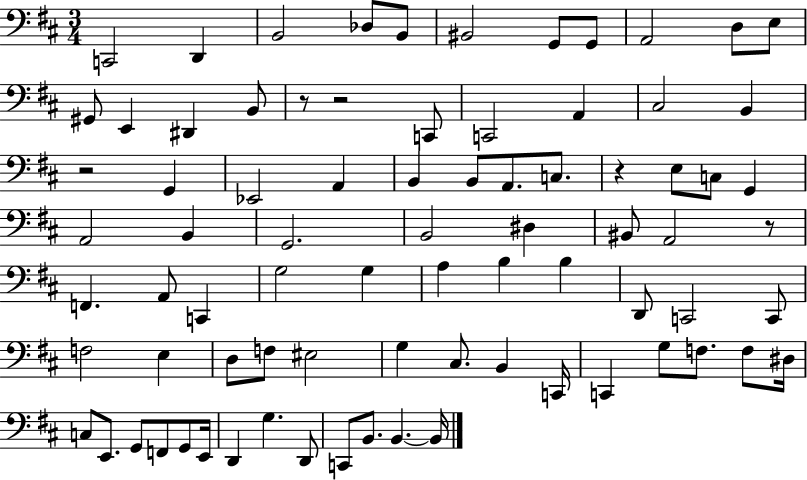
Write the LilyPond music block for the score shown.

{
  \clef bass
  \numericTimeSignature
  \time 3/4
  \key d \major
  c,2 d,4 | b,2 des8 b,8 | bis,2 g,8 g,8 | a,2 d8 e8 | \break gis,8 e,4 dis,4 b,8 | r8 r2 c,8 | c,2 a,4 | cis2 b,4 | \break r2 g,4 | ees,2 a,4 | b,4 b,8 a,8. c8. | r4 e8 c8 g,4 | \break a,2 b,4 | g,2. | b,2 dis4 | bis,8 a,2 r8 | \break f,4. a,8 c,4 | g2 g4 | a4 b4 b4 | d,8 c,2 c,8 | \break f2 e4 | d8 f8 eis2 | g4 cis8. b,4 c,16 | c,4 g8 f8. f8 dis16 | \break c8 e,8. g,8 f,8 g,8 e,16 | d,4 g4. d,8 | c,8 b,8. b,4.~ b,16 | \bar "|."
}